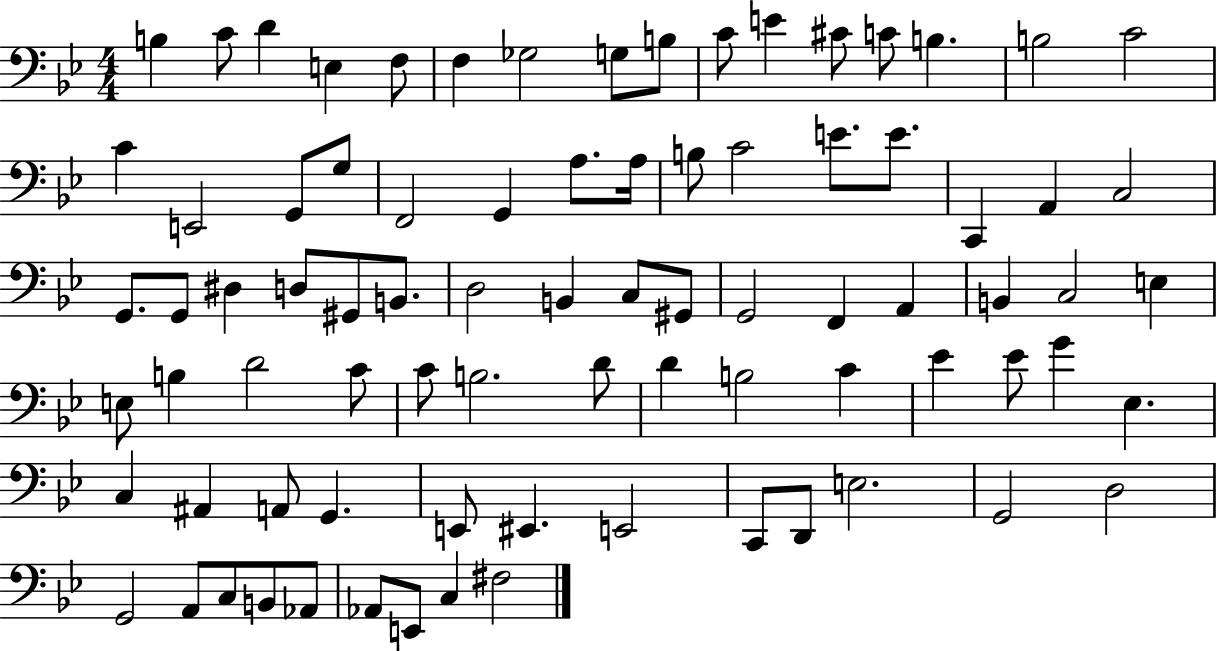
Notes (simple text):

B3/q C4/e D4/q E3/q F3/e F3/q Gb3/h G3/e B3/e C4/e E4/q C#4/e C4/e B3/q. B3/h C4/h C4/q E2/h G2/e G3/e F2/h G2/q A3/e. A3/s B3/e C4/h E4/e. E4/e. C2/q A2/q C3/h G2/e. G2/e D#3/q D3/e G#2/e B2/e. D3/h B2/q C3/e G#2/e G2/h F2/q A2/q B2/q C3/h E3/q E3/e B3/q D4/h C4/e C4/e B3/h. D4/e D4/q B3/h C4/q Eb4/q Eb4/e G4/q Eb3/q. C3/q A#2/q A2/e G2/q. E2/e E#2/q. E2/h C2/e D2/e E3/h. G2/h D3/h G2/h A2/e C3/e B2/e Ab2/e Ab2/e E2/e C3/q F#3/h